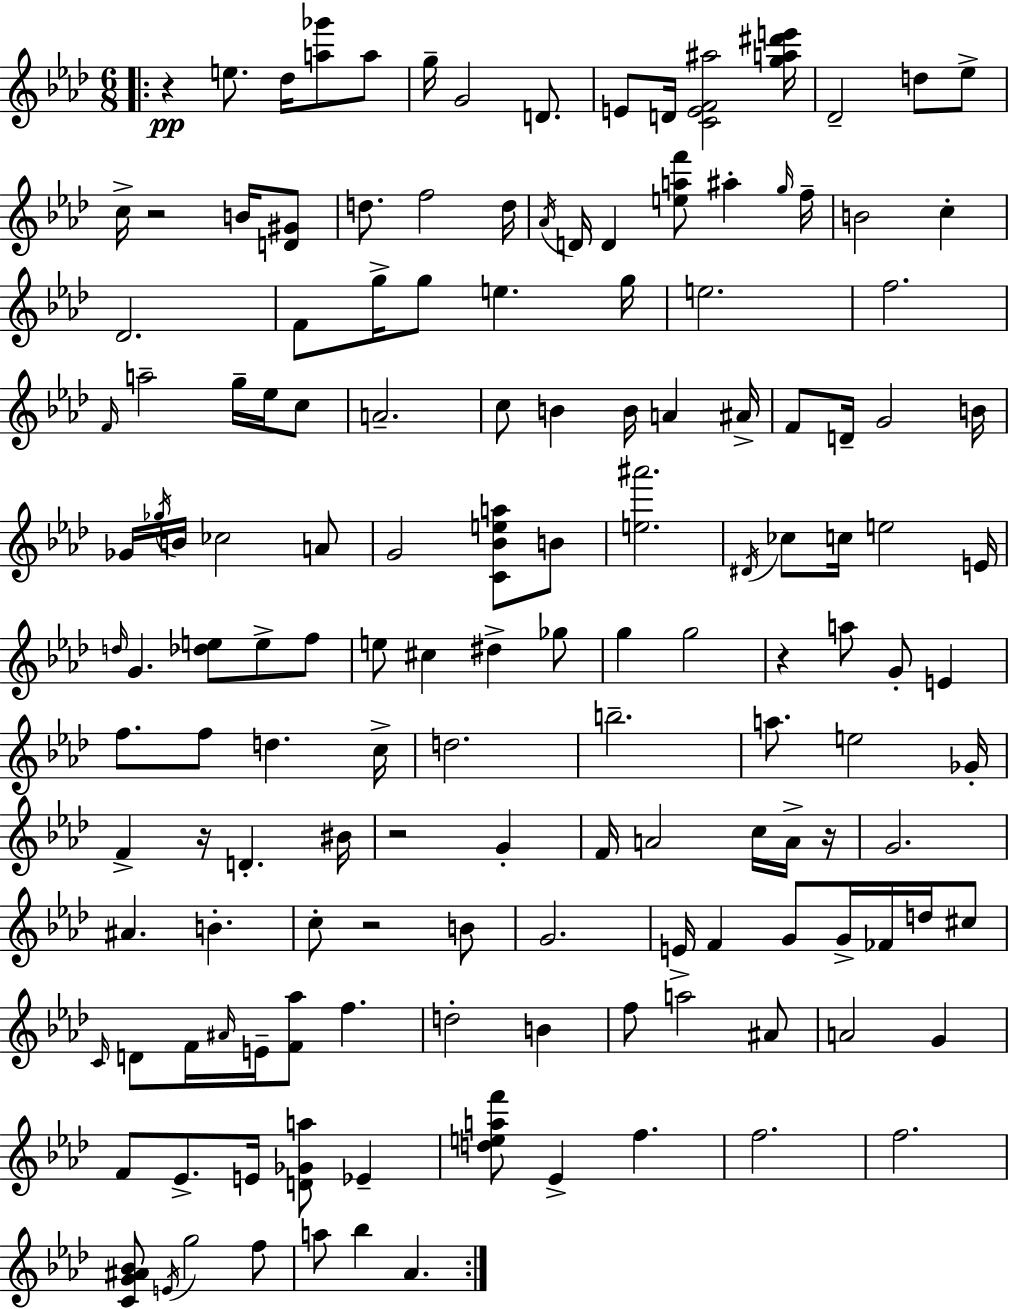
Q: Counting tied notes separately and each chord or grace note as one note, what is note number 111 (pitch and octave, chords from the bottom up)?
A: C4